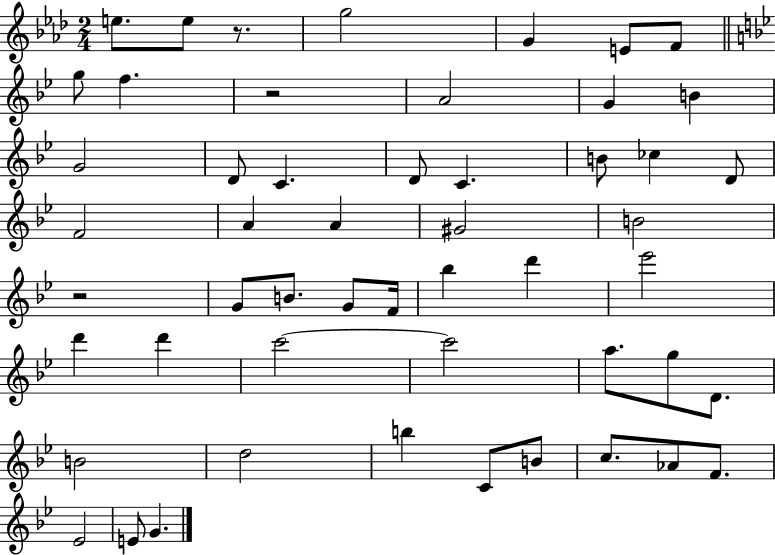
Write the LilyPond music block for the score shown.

{
  \clef treble
  \numericTimeSignature
  \time 2/4
  \key aes \major
  e''8. e''8 r8. | g''2 | g'4 e'8 f'8 | \bar "||" \break \key bes \major g''8 f''4. | r2 | a'2 | g'4 b'4 | \break g'2 | d'8 c'4. | d'8 c'4. | b'8 ces''4 d'8 | \break f'2 | a'4 a'4 | gis'2 | b'2 | \break r2 | g'8 b'8. g'8 f'16 | bes''4 d'''4 | ees'''2 | \break d'''4 d'''4 | c'''2~ | c'''2 | a''8. g''8 d'8. | \break b'2 | d''2 | b''4 c'8 b'8 | c''8. aes'8 f'8. | \break ees'2 | e'8 g'4. | \bar "|."
}